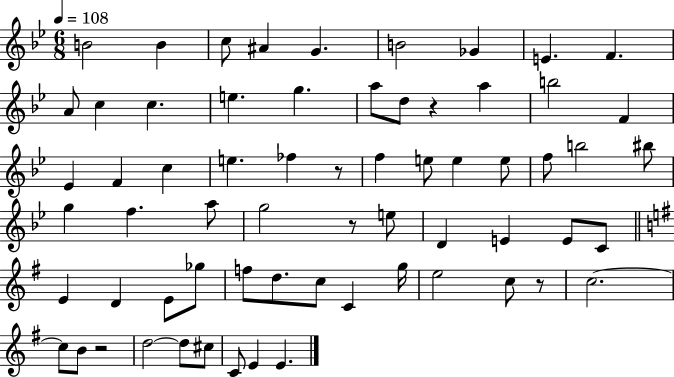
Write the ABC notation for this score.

X:1
T:
M:6/8
L:1/8
Q:1/4=108
K:Bb
=B4 =B2 | c ^A2 G3 | =B4 _G2 | =E3 F3 |
A c2 c3 | =e3 g3 | a d z2 a2 | =b4 F2 |
E2 F2 c2 | =e3 _f2 z | f2 =e =e2 =e | f =b4 ^b |
g2 f3 a | g4 z =e | D2 =E2 =E C ||
K:G
E2 D2 E _g | =f d3/2 c C2 g/2 | e4 c z | c6- |
c B z4 | d4- d ^c | C E2 E3 |]